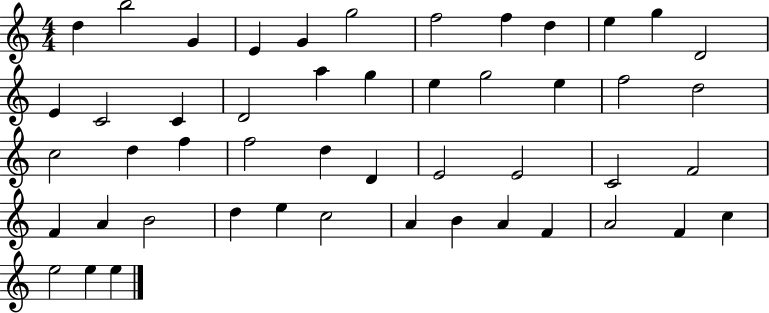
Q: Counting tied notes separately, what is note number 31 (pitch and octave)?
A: E4